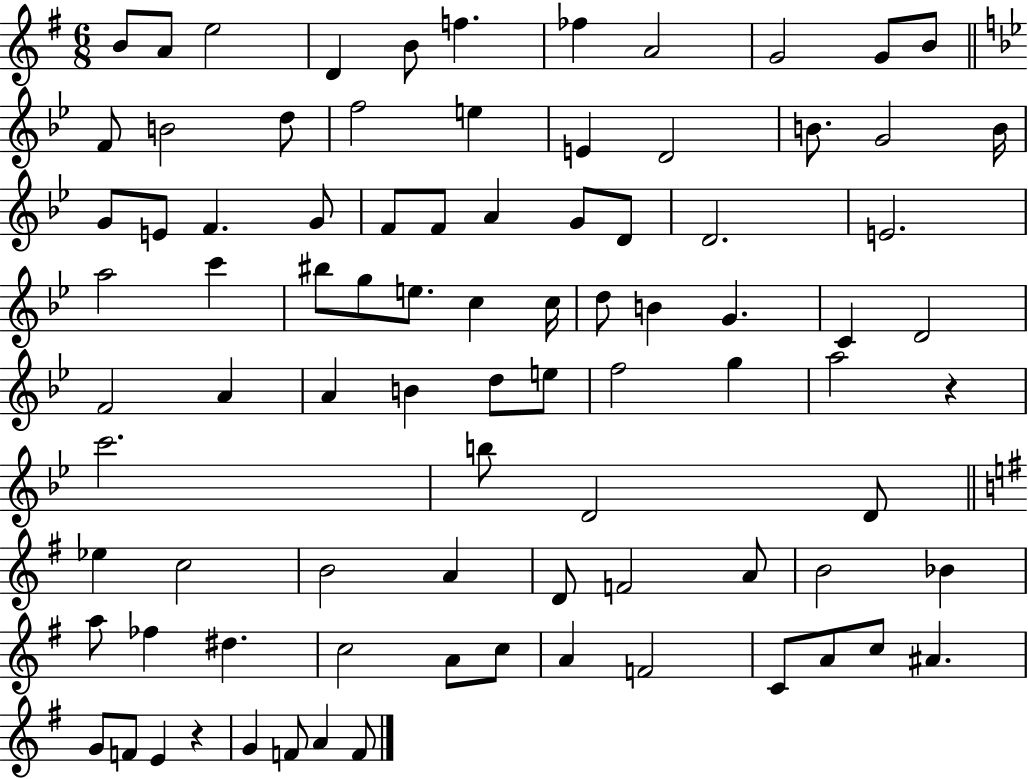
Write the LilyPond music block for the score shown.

{
  \clef treble
  \numericTimeSignature
  \time 6/8
  \key g \major
  b'8 a'8 e''2 | d'4 b'8 f''4. | fes''4 a'2 | g'2 g'8 b'8 | \break \bar "||" \break \key bes \major f'8 b'2 d''8 | f''2 e''4 | e'4 d'2 | b'8. g'2 b'16 | \break g'8 e'8 f'4. g'8 | f'8 f'8 a'4 g'8 d'8 | d'2. | e'2. | \break a''2 c'''4 | bis''8 g''8 e''8. c''4 c''16 | d''8 b'4 g'4. | c'4 d'2 | \break f'2 a'4 | a'4 b'4 d''8 e''8 | f''2 g''4 | a''2 r4 | \break c'''2. | b''8 d'2 d'8 | \bar "||" \break \key g \major ees''4 c''2 | b'2 a'4 | d'8 f'2 a'8 | b'2 bes'4 | \break a''8 fes''4 dis''4. | c''2 a'8 c''8 | a'4 f'2 | c'8 a'8 c''8 ais'4. | \break g'8 f'8 e'4 r4 | g'4 f'8 a'4 f'8 | \bar "|."
}